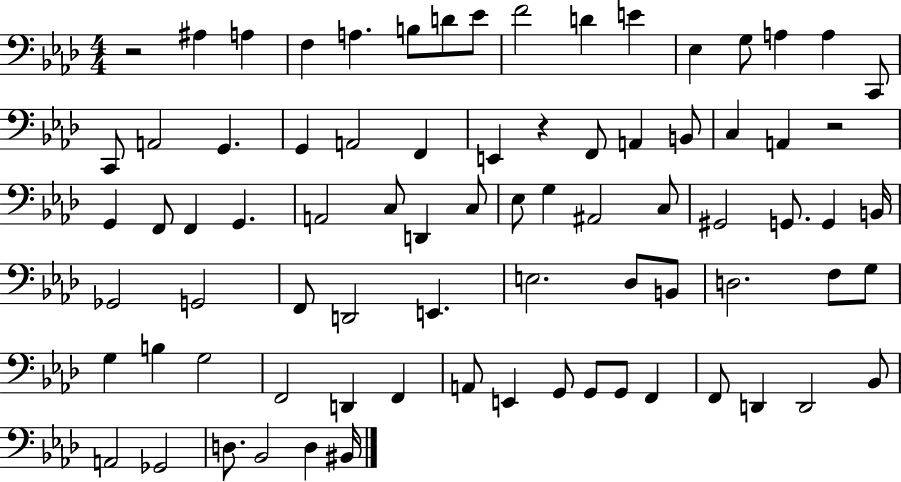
X:1
T:
M:4/4
L:1/8
K:Ab clef=bass
z4 ^A,2 =A,2 | F,2 =A,3 =B, =D E | F4 =D2 =E2 | E,2 G, =A,2 =A,2 C,, |
C,, =A,,4 G,,3 | G,,2 =A,,4 F,,2 | =E,,2 z2 F,, =A,,2 =B,, | C,2 =A,,2 z4 |
G,,2 F,, F,,2 G,,3 | =A,,4 C, =D,,2 C, | E, G,2 ^A,,4 C, | ^G,,4 =G,,3/2 =G,,2 =B,,/2 |
_G,,4 =G,,4 | F,, =D,,4 =E,,3 | =E,6 D, =B,, | =D,6 F, G, |
G,2 =B,2 G,4 | F,,4 =D,,2 F,,2 | =A,, =E,,2 G,, G,, G,, F,,2 | F,, =D,,2 =D,,4 B,, |
=A,,4 _G,,4 | =D,3/2 B,,4 =D,2 ^B,,/2 |]